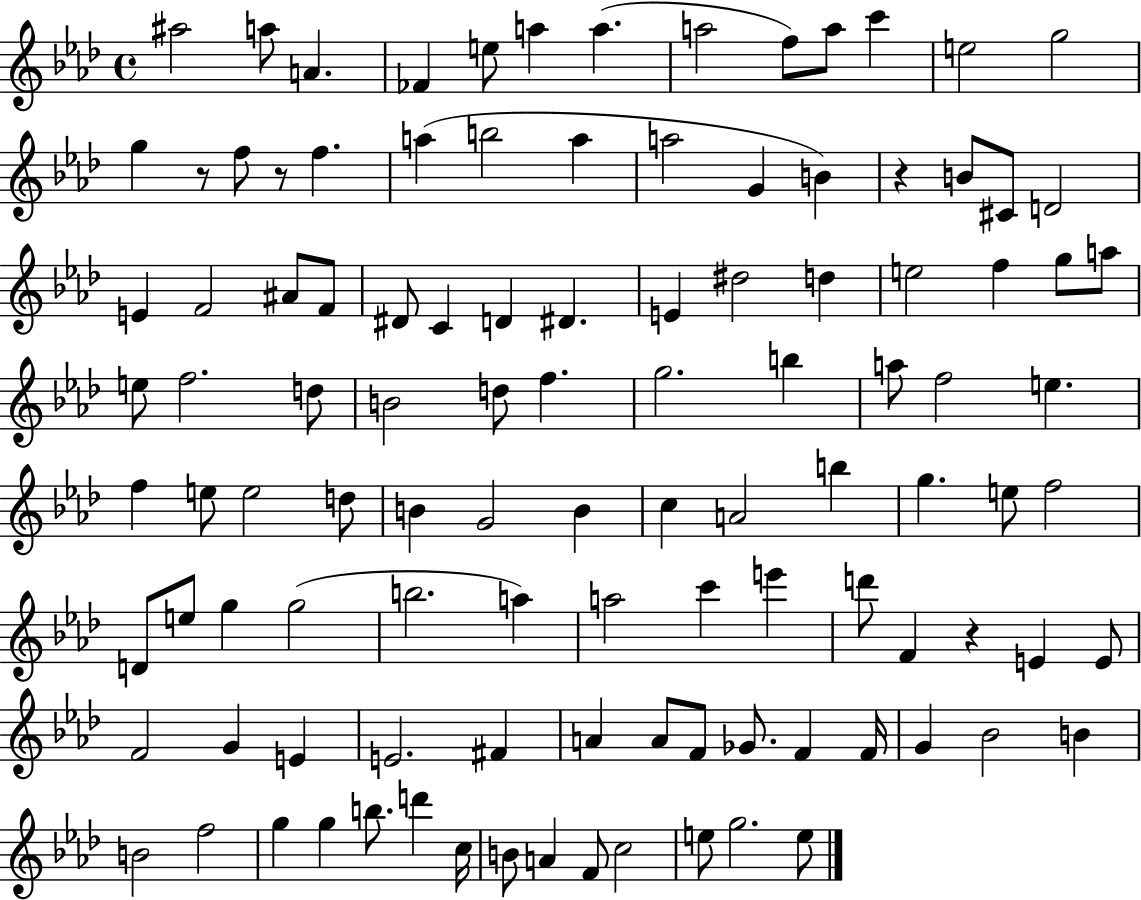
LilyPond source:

{
  \clef treble
  \time 4/4
  \defaultTimeSignature
  \key aes \major
  ais''2 a''8 a'4. | fes'4 e''8 a''4 a''4.( | a''2 f''8) a''8 c'''4 | e''2 g''2 | \break g''4 r8 f''8 r8 f''4. | a''4( b''2 a''4 | a''2 g'4 b'4) | r4 b'8 cis'8 d'2 | \break e'4 f'2 ais'8 f'8 | dis'8 c'4 d'4 dis'4. | e'4 dis''2 d''4 | e''2 f''4 g''8 a''8 | \break e''8 f''2. d''8 | b'2 d''8 f''4. | g''2. b''4 | a''8 f''2 e''4. | \break f''4 e''8 e''2 d''8 | b'4 g'2 b'4 | c''4 a'2 b''4 | g''4. e''8 f''2 | \break d'8 e''8 g''4 g''2( | b''2. a''4) | a''2 c'''4 e'''4 | d'''8 f'4 r4 e'4 e'8 | \break f'2 g'4 e'4 | e'2. fis'4 | a'4 a'8 f'8 ges'8. f'4 f'16 | g'4 bes'2 b'4 | \break b'2 f''2 | g''4 g''4 b''8. d'''4 c''16 | b'8 a'4 f'8 c''2 | e''8 g''2. e''8 | \break \bar "|."
}